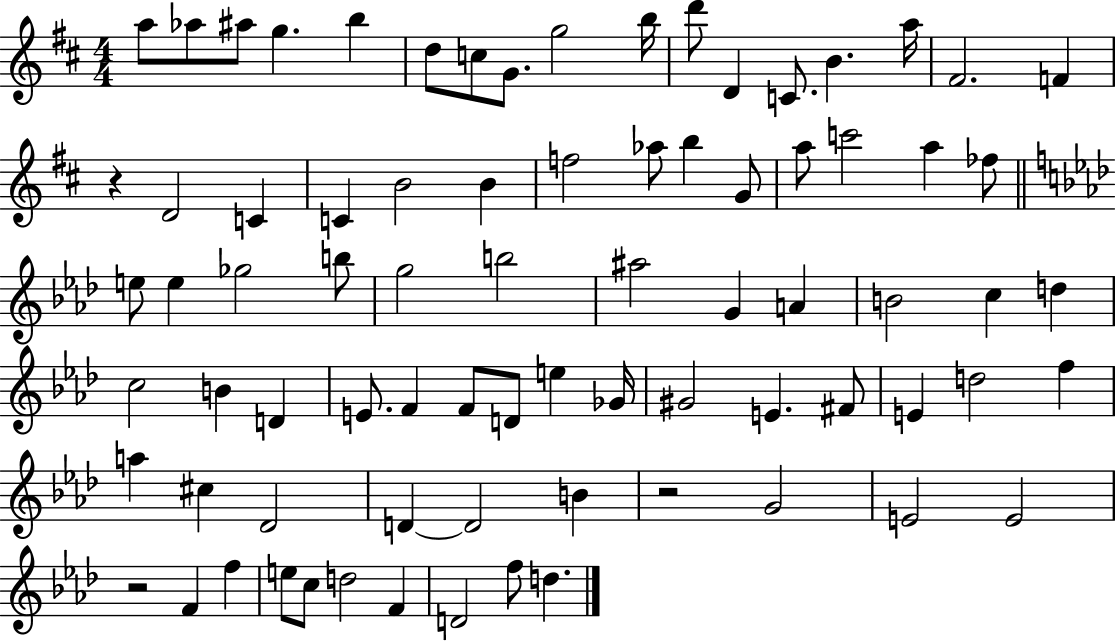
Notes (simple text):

A5/e Ab5/e A#5/e G5/q. B5/q D5/e C5/e G4/e. G5/h B5/s D6/e D4/q C4/e. B4/q. A5/s F#4/h. F4/q R/q D4/h C4/q C4/q B4/h B4/q F5/h Ab5/e B5/q G4/e A5/e C6/h A5/q Fb5/e E5/e E5/q Gb5/h B5/e G5/h B5/h A#5/h G4/q A4/q B4/h C5/q D5/q C5/h B4/q D4/q E4/e. F4/q F4/e D4/e E5/q Gb4/s G#4/h E4/q. F#4/e E4/q D5/h F5/q A5/q C#5/q Db4/h D4/q D4/h B4/q R/h G4/h E4/h E4/h R/h F4/q F5/q E5/e C5/e D5/h F4/q D4/h F5/e D5/q.